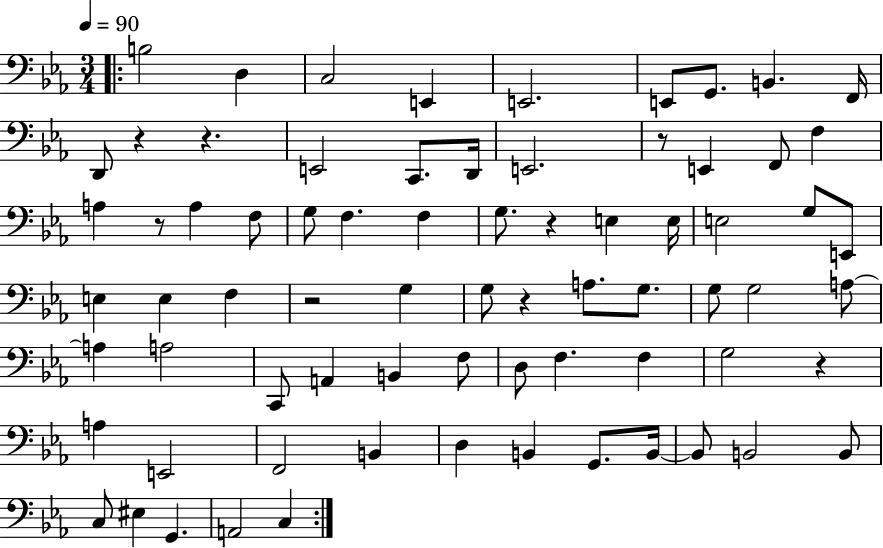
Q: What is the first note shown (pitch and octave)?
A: B3